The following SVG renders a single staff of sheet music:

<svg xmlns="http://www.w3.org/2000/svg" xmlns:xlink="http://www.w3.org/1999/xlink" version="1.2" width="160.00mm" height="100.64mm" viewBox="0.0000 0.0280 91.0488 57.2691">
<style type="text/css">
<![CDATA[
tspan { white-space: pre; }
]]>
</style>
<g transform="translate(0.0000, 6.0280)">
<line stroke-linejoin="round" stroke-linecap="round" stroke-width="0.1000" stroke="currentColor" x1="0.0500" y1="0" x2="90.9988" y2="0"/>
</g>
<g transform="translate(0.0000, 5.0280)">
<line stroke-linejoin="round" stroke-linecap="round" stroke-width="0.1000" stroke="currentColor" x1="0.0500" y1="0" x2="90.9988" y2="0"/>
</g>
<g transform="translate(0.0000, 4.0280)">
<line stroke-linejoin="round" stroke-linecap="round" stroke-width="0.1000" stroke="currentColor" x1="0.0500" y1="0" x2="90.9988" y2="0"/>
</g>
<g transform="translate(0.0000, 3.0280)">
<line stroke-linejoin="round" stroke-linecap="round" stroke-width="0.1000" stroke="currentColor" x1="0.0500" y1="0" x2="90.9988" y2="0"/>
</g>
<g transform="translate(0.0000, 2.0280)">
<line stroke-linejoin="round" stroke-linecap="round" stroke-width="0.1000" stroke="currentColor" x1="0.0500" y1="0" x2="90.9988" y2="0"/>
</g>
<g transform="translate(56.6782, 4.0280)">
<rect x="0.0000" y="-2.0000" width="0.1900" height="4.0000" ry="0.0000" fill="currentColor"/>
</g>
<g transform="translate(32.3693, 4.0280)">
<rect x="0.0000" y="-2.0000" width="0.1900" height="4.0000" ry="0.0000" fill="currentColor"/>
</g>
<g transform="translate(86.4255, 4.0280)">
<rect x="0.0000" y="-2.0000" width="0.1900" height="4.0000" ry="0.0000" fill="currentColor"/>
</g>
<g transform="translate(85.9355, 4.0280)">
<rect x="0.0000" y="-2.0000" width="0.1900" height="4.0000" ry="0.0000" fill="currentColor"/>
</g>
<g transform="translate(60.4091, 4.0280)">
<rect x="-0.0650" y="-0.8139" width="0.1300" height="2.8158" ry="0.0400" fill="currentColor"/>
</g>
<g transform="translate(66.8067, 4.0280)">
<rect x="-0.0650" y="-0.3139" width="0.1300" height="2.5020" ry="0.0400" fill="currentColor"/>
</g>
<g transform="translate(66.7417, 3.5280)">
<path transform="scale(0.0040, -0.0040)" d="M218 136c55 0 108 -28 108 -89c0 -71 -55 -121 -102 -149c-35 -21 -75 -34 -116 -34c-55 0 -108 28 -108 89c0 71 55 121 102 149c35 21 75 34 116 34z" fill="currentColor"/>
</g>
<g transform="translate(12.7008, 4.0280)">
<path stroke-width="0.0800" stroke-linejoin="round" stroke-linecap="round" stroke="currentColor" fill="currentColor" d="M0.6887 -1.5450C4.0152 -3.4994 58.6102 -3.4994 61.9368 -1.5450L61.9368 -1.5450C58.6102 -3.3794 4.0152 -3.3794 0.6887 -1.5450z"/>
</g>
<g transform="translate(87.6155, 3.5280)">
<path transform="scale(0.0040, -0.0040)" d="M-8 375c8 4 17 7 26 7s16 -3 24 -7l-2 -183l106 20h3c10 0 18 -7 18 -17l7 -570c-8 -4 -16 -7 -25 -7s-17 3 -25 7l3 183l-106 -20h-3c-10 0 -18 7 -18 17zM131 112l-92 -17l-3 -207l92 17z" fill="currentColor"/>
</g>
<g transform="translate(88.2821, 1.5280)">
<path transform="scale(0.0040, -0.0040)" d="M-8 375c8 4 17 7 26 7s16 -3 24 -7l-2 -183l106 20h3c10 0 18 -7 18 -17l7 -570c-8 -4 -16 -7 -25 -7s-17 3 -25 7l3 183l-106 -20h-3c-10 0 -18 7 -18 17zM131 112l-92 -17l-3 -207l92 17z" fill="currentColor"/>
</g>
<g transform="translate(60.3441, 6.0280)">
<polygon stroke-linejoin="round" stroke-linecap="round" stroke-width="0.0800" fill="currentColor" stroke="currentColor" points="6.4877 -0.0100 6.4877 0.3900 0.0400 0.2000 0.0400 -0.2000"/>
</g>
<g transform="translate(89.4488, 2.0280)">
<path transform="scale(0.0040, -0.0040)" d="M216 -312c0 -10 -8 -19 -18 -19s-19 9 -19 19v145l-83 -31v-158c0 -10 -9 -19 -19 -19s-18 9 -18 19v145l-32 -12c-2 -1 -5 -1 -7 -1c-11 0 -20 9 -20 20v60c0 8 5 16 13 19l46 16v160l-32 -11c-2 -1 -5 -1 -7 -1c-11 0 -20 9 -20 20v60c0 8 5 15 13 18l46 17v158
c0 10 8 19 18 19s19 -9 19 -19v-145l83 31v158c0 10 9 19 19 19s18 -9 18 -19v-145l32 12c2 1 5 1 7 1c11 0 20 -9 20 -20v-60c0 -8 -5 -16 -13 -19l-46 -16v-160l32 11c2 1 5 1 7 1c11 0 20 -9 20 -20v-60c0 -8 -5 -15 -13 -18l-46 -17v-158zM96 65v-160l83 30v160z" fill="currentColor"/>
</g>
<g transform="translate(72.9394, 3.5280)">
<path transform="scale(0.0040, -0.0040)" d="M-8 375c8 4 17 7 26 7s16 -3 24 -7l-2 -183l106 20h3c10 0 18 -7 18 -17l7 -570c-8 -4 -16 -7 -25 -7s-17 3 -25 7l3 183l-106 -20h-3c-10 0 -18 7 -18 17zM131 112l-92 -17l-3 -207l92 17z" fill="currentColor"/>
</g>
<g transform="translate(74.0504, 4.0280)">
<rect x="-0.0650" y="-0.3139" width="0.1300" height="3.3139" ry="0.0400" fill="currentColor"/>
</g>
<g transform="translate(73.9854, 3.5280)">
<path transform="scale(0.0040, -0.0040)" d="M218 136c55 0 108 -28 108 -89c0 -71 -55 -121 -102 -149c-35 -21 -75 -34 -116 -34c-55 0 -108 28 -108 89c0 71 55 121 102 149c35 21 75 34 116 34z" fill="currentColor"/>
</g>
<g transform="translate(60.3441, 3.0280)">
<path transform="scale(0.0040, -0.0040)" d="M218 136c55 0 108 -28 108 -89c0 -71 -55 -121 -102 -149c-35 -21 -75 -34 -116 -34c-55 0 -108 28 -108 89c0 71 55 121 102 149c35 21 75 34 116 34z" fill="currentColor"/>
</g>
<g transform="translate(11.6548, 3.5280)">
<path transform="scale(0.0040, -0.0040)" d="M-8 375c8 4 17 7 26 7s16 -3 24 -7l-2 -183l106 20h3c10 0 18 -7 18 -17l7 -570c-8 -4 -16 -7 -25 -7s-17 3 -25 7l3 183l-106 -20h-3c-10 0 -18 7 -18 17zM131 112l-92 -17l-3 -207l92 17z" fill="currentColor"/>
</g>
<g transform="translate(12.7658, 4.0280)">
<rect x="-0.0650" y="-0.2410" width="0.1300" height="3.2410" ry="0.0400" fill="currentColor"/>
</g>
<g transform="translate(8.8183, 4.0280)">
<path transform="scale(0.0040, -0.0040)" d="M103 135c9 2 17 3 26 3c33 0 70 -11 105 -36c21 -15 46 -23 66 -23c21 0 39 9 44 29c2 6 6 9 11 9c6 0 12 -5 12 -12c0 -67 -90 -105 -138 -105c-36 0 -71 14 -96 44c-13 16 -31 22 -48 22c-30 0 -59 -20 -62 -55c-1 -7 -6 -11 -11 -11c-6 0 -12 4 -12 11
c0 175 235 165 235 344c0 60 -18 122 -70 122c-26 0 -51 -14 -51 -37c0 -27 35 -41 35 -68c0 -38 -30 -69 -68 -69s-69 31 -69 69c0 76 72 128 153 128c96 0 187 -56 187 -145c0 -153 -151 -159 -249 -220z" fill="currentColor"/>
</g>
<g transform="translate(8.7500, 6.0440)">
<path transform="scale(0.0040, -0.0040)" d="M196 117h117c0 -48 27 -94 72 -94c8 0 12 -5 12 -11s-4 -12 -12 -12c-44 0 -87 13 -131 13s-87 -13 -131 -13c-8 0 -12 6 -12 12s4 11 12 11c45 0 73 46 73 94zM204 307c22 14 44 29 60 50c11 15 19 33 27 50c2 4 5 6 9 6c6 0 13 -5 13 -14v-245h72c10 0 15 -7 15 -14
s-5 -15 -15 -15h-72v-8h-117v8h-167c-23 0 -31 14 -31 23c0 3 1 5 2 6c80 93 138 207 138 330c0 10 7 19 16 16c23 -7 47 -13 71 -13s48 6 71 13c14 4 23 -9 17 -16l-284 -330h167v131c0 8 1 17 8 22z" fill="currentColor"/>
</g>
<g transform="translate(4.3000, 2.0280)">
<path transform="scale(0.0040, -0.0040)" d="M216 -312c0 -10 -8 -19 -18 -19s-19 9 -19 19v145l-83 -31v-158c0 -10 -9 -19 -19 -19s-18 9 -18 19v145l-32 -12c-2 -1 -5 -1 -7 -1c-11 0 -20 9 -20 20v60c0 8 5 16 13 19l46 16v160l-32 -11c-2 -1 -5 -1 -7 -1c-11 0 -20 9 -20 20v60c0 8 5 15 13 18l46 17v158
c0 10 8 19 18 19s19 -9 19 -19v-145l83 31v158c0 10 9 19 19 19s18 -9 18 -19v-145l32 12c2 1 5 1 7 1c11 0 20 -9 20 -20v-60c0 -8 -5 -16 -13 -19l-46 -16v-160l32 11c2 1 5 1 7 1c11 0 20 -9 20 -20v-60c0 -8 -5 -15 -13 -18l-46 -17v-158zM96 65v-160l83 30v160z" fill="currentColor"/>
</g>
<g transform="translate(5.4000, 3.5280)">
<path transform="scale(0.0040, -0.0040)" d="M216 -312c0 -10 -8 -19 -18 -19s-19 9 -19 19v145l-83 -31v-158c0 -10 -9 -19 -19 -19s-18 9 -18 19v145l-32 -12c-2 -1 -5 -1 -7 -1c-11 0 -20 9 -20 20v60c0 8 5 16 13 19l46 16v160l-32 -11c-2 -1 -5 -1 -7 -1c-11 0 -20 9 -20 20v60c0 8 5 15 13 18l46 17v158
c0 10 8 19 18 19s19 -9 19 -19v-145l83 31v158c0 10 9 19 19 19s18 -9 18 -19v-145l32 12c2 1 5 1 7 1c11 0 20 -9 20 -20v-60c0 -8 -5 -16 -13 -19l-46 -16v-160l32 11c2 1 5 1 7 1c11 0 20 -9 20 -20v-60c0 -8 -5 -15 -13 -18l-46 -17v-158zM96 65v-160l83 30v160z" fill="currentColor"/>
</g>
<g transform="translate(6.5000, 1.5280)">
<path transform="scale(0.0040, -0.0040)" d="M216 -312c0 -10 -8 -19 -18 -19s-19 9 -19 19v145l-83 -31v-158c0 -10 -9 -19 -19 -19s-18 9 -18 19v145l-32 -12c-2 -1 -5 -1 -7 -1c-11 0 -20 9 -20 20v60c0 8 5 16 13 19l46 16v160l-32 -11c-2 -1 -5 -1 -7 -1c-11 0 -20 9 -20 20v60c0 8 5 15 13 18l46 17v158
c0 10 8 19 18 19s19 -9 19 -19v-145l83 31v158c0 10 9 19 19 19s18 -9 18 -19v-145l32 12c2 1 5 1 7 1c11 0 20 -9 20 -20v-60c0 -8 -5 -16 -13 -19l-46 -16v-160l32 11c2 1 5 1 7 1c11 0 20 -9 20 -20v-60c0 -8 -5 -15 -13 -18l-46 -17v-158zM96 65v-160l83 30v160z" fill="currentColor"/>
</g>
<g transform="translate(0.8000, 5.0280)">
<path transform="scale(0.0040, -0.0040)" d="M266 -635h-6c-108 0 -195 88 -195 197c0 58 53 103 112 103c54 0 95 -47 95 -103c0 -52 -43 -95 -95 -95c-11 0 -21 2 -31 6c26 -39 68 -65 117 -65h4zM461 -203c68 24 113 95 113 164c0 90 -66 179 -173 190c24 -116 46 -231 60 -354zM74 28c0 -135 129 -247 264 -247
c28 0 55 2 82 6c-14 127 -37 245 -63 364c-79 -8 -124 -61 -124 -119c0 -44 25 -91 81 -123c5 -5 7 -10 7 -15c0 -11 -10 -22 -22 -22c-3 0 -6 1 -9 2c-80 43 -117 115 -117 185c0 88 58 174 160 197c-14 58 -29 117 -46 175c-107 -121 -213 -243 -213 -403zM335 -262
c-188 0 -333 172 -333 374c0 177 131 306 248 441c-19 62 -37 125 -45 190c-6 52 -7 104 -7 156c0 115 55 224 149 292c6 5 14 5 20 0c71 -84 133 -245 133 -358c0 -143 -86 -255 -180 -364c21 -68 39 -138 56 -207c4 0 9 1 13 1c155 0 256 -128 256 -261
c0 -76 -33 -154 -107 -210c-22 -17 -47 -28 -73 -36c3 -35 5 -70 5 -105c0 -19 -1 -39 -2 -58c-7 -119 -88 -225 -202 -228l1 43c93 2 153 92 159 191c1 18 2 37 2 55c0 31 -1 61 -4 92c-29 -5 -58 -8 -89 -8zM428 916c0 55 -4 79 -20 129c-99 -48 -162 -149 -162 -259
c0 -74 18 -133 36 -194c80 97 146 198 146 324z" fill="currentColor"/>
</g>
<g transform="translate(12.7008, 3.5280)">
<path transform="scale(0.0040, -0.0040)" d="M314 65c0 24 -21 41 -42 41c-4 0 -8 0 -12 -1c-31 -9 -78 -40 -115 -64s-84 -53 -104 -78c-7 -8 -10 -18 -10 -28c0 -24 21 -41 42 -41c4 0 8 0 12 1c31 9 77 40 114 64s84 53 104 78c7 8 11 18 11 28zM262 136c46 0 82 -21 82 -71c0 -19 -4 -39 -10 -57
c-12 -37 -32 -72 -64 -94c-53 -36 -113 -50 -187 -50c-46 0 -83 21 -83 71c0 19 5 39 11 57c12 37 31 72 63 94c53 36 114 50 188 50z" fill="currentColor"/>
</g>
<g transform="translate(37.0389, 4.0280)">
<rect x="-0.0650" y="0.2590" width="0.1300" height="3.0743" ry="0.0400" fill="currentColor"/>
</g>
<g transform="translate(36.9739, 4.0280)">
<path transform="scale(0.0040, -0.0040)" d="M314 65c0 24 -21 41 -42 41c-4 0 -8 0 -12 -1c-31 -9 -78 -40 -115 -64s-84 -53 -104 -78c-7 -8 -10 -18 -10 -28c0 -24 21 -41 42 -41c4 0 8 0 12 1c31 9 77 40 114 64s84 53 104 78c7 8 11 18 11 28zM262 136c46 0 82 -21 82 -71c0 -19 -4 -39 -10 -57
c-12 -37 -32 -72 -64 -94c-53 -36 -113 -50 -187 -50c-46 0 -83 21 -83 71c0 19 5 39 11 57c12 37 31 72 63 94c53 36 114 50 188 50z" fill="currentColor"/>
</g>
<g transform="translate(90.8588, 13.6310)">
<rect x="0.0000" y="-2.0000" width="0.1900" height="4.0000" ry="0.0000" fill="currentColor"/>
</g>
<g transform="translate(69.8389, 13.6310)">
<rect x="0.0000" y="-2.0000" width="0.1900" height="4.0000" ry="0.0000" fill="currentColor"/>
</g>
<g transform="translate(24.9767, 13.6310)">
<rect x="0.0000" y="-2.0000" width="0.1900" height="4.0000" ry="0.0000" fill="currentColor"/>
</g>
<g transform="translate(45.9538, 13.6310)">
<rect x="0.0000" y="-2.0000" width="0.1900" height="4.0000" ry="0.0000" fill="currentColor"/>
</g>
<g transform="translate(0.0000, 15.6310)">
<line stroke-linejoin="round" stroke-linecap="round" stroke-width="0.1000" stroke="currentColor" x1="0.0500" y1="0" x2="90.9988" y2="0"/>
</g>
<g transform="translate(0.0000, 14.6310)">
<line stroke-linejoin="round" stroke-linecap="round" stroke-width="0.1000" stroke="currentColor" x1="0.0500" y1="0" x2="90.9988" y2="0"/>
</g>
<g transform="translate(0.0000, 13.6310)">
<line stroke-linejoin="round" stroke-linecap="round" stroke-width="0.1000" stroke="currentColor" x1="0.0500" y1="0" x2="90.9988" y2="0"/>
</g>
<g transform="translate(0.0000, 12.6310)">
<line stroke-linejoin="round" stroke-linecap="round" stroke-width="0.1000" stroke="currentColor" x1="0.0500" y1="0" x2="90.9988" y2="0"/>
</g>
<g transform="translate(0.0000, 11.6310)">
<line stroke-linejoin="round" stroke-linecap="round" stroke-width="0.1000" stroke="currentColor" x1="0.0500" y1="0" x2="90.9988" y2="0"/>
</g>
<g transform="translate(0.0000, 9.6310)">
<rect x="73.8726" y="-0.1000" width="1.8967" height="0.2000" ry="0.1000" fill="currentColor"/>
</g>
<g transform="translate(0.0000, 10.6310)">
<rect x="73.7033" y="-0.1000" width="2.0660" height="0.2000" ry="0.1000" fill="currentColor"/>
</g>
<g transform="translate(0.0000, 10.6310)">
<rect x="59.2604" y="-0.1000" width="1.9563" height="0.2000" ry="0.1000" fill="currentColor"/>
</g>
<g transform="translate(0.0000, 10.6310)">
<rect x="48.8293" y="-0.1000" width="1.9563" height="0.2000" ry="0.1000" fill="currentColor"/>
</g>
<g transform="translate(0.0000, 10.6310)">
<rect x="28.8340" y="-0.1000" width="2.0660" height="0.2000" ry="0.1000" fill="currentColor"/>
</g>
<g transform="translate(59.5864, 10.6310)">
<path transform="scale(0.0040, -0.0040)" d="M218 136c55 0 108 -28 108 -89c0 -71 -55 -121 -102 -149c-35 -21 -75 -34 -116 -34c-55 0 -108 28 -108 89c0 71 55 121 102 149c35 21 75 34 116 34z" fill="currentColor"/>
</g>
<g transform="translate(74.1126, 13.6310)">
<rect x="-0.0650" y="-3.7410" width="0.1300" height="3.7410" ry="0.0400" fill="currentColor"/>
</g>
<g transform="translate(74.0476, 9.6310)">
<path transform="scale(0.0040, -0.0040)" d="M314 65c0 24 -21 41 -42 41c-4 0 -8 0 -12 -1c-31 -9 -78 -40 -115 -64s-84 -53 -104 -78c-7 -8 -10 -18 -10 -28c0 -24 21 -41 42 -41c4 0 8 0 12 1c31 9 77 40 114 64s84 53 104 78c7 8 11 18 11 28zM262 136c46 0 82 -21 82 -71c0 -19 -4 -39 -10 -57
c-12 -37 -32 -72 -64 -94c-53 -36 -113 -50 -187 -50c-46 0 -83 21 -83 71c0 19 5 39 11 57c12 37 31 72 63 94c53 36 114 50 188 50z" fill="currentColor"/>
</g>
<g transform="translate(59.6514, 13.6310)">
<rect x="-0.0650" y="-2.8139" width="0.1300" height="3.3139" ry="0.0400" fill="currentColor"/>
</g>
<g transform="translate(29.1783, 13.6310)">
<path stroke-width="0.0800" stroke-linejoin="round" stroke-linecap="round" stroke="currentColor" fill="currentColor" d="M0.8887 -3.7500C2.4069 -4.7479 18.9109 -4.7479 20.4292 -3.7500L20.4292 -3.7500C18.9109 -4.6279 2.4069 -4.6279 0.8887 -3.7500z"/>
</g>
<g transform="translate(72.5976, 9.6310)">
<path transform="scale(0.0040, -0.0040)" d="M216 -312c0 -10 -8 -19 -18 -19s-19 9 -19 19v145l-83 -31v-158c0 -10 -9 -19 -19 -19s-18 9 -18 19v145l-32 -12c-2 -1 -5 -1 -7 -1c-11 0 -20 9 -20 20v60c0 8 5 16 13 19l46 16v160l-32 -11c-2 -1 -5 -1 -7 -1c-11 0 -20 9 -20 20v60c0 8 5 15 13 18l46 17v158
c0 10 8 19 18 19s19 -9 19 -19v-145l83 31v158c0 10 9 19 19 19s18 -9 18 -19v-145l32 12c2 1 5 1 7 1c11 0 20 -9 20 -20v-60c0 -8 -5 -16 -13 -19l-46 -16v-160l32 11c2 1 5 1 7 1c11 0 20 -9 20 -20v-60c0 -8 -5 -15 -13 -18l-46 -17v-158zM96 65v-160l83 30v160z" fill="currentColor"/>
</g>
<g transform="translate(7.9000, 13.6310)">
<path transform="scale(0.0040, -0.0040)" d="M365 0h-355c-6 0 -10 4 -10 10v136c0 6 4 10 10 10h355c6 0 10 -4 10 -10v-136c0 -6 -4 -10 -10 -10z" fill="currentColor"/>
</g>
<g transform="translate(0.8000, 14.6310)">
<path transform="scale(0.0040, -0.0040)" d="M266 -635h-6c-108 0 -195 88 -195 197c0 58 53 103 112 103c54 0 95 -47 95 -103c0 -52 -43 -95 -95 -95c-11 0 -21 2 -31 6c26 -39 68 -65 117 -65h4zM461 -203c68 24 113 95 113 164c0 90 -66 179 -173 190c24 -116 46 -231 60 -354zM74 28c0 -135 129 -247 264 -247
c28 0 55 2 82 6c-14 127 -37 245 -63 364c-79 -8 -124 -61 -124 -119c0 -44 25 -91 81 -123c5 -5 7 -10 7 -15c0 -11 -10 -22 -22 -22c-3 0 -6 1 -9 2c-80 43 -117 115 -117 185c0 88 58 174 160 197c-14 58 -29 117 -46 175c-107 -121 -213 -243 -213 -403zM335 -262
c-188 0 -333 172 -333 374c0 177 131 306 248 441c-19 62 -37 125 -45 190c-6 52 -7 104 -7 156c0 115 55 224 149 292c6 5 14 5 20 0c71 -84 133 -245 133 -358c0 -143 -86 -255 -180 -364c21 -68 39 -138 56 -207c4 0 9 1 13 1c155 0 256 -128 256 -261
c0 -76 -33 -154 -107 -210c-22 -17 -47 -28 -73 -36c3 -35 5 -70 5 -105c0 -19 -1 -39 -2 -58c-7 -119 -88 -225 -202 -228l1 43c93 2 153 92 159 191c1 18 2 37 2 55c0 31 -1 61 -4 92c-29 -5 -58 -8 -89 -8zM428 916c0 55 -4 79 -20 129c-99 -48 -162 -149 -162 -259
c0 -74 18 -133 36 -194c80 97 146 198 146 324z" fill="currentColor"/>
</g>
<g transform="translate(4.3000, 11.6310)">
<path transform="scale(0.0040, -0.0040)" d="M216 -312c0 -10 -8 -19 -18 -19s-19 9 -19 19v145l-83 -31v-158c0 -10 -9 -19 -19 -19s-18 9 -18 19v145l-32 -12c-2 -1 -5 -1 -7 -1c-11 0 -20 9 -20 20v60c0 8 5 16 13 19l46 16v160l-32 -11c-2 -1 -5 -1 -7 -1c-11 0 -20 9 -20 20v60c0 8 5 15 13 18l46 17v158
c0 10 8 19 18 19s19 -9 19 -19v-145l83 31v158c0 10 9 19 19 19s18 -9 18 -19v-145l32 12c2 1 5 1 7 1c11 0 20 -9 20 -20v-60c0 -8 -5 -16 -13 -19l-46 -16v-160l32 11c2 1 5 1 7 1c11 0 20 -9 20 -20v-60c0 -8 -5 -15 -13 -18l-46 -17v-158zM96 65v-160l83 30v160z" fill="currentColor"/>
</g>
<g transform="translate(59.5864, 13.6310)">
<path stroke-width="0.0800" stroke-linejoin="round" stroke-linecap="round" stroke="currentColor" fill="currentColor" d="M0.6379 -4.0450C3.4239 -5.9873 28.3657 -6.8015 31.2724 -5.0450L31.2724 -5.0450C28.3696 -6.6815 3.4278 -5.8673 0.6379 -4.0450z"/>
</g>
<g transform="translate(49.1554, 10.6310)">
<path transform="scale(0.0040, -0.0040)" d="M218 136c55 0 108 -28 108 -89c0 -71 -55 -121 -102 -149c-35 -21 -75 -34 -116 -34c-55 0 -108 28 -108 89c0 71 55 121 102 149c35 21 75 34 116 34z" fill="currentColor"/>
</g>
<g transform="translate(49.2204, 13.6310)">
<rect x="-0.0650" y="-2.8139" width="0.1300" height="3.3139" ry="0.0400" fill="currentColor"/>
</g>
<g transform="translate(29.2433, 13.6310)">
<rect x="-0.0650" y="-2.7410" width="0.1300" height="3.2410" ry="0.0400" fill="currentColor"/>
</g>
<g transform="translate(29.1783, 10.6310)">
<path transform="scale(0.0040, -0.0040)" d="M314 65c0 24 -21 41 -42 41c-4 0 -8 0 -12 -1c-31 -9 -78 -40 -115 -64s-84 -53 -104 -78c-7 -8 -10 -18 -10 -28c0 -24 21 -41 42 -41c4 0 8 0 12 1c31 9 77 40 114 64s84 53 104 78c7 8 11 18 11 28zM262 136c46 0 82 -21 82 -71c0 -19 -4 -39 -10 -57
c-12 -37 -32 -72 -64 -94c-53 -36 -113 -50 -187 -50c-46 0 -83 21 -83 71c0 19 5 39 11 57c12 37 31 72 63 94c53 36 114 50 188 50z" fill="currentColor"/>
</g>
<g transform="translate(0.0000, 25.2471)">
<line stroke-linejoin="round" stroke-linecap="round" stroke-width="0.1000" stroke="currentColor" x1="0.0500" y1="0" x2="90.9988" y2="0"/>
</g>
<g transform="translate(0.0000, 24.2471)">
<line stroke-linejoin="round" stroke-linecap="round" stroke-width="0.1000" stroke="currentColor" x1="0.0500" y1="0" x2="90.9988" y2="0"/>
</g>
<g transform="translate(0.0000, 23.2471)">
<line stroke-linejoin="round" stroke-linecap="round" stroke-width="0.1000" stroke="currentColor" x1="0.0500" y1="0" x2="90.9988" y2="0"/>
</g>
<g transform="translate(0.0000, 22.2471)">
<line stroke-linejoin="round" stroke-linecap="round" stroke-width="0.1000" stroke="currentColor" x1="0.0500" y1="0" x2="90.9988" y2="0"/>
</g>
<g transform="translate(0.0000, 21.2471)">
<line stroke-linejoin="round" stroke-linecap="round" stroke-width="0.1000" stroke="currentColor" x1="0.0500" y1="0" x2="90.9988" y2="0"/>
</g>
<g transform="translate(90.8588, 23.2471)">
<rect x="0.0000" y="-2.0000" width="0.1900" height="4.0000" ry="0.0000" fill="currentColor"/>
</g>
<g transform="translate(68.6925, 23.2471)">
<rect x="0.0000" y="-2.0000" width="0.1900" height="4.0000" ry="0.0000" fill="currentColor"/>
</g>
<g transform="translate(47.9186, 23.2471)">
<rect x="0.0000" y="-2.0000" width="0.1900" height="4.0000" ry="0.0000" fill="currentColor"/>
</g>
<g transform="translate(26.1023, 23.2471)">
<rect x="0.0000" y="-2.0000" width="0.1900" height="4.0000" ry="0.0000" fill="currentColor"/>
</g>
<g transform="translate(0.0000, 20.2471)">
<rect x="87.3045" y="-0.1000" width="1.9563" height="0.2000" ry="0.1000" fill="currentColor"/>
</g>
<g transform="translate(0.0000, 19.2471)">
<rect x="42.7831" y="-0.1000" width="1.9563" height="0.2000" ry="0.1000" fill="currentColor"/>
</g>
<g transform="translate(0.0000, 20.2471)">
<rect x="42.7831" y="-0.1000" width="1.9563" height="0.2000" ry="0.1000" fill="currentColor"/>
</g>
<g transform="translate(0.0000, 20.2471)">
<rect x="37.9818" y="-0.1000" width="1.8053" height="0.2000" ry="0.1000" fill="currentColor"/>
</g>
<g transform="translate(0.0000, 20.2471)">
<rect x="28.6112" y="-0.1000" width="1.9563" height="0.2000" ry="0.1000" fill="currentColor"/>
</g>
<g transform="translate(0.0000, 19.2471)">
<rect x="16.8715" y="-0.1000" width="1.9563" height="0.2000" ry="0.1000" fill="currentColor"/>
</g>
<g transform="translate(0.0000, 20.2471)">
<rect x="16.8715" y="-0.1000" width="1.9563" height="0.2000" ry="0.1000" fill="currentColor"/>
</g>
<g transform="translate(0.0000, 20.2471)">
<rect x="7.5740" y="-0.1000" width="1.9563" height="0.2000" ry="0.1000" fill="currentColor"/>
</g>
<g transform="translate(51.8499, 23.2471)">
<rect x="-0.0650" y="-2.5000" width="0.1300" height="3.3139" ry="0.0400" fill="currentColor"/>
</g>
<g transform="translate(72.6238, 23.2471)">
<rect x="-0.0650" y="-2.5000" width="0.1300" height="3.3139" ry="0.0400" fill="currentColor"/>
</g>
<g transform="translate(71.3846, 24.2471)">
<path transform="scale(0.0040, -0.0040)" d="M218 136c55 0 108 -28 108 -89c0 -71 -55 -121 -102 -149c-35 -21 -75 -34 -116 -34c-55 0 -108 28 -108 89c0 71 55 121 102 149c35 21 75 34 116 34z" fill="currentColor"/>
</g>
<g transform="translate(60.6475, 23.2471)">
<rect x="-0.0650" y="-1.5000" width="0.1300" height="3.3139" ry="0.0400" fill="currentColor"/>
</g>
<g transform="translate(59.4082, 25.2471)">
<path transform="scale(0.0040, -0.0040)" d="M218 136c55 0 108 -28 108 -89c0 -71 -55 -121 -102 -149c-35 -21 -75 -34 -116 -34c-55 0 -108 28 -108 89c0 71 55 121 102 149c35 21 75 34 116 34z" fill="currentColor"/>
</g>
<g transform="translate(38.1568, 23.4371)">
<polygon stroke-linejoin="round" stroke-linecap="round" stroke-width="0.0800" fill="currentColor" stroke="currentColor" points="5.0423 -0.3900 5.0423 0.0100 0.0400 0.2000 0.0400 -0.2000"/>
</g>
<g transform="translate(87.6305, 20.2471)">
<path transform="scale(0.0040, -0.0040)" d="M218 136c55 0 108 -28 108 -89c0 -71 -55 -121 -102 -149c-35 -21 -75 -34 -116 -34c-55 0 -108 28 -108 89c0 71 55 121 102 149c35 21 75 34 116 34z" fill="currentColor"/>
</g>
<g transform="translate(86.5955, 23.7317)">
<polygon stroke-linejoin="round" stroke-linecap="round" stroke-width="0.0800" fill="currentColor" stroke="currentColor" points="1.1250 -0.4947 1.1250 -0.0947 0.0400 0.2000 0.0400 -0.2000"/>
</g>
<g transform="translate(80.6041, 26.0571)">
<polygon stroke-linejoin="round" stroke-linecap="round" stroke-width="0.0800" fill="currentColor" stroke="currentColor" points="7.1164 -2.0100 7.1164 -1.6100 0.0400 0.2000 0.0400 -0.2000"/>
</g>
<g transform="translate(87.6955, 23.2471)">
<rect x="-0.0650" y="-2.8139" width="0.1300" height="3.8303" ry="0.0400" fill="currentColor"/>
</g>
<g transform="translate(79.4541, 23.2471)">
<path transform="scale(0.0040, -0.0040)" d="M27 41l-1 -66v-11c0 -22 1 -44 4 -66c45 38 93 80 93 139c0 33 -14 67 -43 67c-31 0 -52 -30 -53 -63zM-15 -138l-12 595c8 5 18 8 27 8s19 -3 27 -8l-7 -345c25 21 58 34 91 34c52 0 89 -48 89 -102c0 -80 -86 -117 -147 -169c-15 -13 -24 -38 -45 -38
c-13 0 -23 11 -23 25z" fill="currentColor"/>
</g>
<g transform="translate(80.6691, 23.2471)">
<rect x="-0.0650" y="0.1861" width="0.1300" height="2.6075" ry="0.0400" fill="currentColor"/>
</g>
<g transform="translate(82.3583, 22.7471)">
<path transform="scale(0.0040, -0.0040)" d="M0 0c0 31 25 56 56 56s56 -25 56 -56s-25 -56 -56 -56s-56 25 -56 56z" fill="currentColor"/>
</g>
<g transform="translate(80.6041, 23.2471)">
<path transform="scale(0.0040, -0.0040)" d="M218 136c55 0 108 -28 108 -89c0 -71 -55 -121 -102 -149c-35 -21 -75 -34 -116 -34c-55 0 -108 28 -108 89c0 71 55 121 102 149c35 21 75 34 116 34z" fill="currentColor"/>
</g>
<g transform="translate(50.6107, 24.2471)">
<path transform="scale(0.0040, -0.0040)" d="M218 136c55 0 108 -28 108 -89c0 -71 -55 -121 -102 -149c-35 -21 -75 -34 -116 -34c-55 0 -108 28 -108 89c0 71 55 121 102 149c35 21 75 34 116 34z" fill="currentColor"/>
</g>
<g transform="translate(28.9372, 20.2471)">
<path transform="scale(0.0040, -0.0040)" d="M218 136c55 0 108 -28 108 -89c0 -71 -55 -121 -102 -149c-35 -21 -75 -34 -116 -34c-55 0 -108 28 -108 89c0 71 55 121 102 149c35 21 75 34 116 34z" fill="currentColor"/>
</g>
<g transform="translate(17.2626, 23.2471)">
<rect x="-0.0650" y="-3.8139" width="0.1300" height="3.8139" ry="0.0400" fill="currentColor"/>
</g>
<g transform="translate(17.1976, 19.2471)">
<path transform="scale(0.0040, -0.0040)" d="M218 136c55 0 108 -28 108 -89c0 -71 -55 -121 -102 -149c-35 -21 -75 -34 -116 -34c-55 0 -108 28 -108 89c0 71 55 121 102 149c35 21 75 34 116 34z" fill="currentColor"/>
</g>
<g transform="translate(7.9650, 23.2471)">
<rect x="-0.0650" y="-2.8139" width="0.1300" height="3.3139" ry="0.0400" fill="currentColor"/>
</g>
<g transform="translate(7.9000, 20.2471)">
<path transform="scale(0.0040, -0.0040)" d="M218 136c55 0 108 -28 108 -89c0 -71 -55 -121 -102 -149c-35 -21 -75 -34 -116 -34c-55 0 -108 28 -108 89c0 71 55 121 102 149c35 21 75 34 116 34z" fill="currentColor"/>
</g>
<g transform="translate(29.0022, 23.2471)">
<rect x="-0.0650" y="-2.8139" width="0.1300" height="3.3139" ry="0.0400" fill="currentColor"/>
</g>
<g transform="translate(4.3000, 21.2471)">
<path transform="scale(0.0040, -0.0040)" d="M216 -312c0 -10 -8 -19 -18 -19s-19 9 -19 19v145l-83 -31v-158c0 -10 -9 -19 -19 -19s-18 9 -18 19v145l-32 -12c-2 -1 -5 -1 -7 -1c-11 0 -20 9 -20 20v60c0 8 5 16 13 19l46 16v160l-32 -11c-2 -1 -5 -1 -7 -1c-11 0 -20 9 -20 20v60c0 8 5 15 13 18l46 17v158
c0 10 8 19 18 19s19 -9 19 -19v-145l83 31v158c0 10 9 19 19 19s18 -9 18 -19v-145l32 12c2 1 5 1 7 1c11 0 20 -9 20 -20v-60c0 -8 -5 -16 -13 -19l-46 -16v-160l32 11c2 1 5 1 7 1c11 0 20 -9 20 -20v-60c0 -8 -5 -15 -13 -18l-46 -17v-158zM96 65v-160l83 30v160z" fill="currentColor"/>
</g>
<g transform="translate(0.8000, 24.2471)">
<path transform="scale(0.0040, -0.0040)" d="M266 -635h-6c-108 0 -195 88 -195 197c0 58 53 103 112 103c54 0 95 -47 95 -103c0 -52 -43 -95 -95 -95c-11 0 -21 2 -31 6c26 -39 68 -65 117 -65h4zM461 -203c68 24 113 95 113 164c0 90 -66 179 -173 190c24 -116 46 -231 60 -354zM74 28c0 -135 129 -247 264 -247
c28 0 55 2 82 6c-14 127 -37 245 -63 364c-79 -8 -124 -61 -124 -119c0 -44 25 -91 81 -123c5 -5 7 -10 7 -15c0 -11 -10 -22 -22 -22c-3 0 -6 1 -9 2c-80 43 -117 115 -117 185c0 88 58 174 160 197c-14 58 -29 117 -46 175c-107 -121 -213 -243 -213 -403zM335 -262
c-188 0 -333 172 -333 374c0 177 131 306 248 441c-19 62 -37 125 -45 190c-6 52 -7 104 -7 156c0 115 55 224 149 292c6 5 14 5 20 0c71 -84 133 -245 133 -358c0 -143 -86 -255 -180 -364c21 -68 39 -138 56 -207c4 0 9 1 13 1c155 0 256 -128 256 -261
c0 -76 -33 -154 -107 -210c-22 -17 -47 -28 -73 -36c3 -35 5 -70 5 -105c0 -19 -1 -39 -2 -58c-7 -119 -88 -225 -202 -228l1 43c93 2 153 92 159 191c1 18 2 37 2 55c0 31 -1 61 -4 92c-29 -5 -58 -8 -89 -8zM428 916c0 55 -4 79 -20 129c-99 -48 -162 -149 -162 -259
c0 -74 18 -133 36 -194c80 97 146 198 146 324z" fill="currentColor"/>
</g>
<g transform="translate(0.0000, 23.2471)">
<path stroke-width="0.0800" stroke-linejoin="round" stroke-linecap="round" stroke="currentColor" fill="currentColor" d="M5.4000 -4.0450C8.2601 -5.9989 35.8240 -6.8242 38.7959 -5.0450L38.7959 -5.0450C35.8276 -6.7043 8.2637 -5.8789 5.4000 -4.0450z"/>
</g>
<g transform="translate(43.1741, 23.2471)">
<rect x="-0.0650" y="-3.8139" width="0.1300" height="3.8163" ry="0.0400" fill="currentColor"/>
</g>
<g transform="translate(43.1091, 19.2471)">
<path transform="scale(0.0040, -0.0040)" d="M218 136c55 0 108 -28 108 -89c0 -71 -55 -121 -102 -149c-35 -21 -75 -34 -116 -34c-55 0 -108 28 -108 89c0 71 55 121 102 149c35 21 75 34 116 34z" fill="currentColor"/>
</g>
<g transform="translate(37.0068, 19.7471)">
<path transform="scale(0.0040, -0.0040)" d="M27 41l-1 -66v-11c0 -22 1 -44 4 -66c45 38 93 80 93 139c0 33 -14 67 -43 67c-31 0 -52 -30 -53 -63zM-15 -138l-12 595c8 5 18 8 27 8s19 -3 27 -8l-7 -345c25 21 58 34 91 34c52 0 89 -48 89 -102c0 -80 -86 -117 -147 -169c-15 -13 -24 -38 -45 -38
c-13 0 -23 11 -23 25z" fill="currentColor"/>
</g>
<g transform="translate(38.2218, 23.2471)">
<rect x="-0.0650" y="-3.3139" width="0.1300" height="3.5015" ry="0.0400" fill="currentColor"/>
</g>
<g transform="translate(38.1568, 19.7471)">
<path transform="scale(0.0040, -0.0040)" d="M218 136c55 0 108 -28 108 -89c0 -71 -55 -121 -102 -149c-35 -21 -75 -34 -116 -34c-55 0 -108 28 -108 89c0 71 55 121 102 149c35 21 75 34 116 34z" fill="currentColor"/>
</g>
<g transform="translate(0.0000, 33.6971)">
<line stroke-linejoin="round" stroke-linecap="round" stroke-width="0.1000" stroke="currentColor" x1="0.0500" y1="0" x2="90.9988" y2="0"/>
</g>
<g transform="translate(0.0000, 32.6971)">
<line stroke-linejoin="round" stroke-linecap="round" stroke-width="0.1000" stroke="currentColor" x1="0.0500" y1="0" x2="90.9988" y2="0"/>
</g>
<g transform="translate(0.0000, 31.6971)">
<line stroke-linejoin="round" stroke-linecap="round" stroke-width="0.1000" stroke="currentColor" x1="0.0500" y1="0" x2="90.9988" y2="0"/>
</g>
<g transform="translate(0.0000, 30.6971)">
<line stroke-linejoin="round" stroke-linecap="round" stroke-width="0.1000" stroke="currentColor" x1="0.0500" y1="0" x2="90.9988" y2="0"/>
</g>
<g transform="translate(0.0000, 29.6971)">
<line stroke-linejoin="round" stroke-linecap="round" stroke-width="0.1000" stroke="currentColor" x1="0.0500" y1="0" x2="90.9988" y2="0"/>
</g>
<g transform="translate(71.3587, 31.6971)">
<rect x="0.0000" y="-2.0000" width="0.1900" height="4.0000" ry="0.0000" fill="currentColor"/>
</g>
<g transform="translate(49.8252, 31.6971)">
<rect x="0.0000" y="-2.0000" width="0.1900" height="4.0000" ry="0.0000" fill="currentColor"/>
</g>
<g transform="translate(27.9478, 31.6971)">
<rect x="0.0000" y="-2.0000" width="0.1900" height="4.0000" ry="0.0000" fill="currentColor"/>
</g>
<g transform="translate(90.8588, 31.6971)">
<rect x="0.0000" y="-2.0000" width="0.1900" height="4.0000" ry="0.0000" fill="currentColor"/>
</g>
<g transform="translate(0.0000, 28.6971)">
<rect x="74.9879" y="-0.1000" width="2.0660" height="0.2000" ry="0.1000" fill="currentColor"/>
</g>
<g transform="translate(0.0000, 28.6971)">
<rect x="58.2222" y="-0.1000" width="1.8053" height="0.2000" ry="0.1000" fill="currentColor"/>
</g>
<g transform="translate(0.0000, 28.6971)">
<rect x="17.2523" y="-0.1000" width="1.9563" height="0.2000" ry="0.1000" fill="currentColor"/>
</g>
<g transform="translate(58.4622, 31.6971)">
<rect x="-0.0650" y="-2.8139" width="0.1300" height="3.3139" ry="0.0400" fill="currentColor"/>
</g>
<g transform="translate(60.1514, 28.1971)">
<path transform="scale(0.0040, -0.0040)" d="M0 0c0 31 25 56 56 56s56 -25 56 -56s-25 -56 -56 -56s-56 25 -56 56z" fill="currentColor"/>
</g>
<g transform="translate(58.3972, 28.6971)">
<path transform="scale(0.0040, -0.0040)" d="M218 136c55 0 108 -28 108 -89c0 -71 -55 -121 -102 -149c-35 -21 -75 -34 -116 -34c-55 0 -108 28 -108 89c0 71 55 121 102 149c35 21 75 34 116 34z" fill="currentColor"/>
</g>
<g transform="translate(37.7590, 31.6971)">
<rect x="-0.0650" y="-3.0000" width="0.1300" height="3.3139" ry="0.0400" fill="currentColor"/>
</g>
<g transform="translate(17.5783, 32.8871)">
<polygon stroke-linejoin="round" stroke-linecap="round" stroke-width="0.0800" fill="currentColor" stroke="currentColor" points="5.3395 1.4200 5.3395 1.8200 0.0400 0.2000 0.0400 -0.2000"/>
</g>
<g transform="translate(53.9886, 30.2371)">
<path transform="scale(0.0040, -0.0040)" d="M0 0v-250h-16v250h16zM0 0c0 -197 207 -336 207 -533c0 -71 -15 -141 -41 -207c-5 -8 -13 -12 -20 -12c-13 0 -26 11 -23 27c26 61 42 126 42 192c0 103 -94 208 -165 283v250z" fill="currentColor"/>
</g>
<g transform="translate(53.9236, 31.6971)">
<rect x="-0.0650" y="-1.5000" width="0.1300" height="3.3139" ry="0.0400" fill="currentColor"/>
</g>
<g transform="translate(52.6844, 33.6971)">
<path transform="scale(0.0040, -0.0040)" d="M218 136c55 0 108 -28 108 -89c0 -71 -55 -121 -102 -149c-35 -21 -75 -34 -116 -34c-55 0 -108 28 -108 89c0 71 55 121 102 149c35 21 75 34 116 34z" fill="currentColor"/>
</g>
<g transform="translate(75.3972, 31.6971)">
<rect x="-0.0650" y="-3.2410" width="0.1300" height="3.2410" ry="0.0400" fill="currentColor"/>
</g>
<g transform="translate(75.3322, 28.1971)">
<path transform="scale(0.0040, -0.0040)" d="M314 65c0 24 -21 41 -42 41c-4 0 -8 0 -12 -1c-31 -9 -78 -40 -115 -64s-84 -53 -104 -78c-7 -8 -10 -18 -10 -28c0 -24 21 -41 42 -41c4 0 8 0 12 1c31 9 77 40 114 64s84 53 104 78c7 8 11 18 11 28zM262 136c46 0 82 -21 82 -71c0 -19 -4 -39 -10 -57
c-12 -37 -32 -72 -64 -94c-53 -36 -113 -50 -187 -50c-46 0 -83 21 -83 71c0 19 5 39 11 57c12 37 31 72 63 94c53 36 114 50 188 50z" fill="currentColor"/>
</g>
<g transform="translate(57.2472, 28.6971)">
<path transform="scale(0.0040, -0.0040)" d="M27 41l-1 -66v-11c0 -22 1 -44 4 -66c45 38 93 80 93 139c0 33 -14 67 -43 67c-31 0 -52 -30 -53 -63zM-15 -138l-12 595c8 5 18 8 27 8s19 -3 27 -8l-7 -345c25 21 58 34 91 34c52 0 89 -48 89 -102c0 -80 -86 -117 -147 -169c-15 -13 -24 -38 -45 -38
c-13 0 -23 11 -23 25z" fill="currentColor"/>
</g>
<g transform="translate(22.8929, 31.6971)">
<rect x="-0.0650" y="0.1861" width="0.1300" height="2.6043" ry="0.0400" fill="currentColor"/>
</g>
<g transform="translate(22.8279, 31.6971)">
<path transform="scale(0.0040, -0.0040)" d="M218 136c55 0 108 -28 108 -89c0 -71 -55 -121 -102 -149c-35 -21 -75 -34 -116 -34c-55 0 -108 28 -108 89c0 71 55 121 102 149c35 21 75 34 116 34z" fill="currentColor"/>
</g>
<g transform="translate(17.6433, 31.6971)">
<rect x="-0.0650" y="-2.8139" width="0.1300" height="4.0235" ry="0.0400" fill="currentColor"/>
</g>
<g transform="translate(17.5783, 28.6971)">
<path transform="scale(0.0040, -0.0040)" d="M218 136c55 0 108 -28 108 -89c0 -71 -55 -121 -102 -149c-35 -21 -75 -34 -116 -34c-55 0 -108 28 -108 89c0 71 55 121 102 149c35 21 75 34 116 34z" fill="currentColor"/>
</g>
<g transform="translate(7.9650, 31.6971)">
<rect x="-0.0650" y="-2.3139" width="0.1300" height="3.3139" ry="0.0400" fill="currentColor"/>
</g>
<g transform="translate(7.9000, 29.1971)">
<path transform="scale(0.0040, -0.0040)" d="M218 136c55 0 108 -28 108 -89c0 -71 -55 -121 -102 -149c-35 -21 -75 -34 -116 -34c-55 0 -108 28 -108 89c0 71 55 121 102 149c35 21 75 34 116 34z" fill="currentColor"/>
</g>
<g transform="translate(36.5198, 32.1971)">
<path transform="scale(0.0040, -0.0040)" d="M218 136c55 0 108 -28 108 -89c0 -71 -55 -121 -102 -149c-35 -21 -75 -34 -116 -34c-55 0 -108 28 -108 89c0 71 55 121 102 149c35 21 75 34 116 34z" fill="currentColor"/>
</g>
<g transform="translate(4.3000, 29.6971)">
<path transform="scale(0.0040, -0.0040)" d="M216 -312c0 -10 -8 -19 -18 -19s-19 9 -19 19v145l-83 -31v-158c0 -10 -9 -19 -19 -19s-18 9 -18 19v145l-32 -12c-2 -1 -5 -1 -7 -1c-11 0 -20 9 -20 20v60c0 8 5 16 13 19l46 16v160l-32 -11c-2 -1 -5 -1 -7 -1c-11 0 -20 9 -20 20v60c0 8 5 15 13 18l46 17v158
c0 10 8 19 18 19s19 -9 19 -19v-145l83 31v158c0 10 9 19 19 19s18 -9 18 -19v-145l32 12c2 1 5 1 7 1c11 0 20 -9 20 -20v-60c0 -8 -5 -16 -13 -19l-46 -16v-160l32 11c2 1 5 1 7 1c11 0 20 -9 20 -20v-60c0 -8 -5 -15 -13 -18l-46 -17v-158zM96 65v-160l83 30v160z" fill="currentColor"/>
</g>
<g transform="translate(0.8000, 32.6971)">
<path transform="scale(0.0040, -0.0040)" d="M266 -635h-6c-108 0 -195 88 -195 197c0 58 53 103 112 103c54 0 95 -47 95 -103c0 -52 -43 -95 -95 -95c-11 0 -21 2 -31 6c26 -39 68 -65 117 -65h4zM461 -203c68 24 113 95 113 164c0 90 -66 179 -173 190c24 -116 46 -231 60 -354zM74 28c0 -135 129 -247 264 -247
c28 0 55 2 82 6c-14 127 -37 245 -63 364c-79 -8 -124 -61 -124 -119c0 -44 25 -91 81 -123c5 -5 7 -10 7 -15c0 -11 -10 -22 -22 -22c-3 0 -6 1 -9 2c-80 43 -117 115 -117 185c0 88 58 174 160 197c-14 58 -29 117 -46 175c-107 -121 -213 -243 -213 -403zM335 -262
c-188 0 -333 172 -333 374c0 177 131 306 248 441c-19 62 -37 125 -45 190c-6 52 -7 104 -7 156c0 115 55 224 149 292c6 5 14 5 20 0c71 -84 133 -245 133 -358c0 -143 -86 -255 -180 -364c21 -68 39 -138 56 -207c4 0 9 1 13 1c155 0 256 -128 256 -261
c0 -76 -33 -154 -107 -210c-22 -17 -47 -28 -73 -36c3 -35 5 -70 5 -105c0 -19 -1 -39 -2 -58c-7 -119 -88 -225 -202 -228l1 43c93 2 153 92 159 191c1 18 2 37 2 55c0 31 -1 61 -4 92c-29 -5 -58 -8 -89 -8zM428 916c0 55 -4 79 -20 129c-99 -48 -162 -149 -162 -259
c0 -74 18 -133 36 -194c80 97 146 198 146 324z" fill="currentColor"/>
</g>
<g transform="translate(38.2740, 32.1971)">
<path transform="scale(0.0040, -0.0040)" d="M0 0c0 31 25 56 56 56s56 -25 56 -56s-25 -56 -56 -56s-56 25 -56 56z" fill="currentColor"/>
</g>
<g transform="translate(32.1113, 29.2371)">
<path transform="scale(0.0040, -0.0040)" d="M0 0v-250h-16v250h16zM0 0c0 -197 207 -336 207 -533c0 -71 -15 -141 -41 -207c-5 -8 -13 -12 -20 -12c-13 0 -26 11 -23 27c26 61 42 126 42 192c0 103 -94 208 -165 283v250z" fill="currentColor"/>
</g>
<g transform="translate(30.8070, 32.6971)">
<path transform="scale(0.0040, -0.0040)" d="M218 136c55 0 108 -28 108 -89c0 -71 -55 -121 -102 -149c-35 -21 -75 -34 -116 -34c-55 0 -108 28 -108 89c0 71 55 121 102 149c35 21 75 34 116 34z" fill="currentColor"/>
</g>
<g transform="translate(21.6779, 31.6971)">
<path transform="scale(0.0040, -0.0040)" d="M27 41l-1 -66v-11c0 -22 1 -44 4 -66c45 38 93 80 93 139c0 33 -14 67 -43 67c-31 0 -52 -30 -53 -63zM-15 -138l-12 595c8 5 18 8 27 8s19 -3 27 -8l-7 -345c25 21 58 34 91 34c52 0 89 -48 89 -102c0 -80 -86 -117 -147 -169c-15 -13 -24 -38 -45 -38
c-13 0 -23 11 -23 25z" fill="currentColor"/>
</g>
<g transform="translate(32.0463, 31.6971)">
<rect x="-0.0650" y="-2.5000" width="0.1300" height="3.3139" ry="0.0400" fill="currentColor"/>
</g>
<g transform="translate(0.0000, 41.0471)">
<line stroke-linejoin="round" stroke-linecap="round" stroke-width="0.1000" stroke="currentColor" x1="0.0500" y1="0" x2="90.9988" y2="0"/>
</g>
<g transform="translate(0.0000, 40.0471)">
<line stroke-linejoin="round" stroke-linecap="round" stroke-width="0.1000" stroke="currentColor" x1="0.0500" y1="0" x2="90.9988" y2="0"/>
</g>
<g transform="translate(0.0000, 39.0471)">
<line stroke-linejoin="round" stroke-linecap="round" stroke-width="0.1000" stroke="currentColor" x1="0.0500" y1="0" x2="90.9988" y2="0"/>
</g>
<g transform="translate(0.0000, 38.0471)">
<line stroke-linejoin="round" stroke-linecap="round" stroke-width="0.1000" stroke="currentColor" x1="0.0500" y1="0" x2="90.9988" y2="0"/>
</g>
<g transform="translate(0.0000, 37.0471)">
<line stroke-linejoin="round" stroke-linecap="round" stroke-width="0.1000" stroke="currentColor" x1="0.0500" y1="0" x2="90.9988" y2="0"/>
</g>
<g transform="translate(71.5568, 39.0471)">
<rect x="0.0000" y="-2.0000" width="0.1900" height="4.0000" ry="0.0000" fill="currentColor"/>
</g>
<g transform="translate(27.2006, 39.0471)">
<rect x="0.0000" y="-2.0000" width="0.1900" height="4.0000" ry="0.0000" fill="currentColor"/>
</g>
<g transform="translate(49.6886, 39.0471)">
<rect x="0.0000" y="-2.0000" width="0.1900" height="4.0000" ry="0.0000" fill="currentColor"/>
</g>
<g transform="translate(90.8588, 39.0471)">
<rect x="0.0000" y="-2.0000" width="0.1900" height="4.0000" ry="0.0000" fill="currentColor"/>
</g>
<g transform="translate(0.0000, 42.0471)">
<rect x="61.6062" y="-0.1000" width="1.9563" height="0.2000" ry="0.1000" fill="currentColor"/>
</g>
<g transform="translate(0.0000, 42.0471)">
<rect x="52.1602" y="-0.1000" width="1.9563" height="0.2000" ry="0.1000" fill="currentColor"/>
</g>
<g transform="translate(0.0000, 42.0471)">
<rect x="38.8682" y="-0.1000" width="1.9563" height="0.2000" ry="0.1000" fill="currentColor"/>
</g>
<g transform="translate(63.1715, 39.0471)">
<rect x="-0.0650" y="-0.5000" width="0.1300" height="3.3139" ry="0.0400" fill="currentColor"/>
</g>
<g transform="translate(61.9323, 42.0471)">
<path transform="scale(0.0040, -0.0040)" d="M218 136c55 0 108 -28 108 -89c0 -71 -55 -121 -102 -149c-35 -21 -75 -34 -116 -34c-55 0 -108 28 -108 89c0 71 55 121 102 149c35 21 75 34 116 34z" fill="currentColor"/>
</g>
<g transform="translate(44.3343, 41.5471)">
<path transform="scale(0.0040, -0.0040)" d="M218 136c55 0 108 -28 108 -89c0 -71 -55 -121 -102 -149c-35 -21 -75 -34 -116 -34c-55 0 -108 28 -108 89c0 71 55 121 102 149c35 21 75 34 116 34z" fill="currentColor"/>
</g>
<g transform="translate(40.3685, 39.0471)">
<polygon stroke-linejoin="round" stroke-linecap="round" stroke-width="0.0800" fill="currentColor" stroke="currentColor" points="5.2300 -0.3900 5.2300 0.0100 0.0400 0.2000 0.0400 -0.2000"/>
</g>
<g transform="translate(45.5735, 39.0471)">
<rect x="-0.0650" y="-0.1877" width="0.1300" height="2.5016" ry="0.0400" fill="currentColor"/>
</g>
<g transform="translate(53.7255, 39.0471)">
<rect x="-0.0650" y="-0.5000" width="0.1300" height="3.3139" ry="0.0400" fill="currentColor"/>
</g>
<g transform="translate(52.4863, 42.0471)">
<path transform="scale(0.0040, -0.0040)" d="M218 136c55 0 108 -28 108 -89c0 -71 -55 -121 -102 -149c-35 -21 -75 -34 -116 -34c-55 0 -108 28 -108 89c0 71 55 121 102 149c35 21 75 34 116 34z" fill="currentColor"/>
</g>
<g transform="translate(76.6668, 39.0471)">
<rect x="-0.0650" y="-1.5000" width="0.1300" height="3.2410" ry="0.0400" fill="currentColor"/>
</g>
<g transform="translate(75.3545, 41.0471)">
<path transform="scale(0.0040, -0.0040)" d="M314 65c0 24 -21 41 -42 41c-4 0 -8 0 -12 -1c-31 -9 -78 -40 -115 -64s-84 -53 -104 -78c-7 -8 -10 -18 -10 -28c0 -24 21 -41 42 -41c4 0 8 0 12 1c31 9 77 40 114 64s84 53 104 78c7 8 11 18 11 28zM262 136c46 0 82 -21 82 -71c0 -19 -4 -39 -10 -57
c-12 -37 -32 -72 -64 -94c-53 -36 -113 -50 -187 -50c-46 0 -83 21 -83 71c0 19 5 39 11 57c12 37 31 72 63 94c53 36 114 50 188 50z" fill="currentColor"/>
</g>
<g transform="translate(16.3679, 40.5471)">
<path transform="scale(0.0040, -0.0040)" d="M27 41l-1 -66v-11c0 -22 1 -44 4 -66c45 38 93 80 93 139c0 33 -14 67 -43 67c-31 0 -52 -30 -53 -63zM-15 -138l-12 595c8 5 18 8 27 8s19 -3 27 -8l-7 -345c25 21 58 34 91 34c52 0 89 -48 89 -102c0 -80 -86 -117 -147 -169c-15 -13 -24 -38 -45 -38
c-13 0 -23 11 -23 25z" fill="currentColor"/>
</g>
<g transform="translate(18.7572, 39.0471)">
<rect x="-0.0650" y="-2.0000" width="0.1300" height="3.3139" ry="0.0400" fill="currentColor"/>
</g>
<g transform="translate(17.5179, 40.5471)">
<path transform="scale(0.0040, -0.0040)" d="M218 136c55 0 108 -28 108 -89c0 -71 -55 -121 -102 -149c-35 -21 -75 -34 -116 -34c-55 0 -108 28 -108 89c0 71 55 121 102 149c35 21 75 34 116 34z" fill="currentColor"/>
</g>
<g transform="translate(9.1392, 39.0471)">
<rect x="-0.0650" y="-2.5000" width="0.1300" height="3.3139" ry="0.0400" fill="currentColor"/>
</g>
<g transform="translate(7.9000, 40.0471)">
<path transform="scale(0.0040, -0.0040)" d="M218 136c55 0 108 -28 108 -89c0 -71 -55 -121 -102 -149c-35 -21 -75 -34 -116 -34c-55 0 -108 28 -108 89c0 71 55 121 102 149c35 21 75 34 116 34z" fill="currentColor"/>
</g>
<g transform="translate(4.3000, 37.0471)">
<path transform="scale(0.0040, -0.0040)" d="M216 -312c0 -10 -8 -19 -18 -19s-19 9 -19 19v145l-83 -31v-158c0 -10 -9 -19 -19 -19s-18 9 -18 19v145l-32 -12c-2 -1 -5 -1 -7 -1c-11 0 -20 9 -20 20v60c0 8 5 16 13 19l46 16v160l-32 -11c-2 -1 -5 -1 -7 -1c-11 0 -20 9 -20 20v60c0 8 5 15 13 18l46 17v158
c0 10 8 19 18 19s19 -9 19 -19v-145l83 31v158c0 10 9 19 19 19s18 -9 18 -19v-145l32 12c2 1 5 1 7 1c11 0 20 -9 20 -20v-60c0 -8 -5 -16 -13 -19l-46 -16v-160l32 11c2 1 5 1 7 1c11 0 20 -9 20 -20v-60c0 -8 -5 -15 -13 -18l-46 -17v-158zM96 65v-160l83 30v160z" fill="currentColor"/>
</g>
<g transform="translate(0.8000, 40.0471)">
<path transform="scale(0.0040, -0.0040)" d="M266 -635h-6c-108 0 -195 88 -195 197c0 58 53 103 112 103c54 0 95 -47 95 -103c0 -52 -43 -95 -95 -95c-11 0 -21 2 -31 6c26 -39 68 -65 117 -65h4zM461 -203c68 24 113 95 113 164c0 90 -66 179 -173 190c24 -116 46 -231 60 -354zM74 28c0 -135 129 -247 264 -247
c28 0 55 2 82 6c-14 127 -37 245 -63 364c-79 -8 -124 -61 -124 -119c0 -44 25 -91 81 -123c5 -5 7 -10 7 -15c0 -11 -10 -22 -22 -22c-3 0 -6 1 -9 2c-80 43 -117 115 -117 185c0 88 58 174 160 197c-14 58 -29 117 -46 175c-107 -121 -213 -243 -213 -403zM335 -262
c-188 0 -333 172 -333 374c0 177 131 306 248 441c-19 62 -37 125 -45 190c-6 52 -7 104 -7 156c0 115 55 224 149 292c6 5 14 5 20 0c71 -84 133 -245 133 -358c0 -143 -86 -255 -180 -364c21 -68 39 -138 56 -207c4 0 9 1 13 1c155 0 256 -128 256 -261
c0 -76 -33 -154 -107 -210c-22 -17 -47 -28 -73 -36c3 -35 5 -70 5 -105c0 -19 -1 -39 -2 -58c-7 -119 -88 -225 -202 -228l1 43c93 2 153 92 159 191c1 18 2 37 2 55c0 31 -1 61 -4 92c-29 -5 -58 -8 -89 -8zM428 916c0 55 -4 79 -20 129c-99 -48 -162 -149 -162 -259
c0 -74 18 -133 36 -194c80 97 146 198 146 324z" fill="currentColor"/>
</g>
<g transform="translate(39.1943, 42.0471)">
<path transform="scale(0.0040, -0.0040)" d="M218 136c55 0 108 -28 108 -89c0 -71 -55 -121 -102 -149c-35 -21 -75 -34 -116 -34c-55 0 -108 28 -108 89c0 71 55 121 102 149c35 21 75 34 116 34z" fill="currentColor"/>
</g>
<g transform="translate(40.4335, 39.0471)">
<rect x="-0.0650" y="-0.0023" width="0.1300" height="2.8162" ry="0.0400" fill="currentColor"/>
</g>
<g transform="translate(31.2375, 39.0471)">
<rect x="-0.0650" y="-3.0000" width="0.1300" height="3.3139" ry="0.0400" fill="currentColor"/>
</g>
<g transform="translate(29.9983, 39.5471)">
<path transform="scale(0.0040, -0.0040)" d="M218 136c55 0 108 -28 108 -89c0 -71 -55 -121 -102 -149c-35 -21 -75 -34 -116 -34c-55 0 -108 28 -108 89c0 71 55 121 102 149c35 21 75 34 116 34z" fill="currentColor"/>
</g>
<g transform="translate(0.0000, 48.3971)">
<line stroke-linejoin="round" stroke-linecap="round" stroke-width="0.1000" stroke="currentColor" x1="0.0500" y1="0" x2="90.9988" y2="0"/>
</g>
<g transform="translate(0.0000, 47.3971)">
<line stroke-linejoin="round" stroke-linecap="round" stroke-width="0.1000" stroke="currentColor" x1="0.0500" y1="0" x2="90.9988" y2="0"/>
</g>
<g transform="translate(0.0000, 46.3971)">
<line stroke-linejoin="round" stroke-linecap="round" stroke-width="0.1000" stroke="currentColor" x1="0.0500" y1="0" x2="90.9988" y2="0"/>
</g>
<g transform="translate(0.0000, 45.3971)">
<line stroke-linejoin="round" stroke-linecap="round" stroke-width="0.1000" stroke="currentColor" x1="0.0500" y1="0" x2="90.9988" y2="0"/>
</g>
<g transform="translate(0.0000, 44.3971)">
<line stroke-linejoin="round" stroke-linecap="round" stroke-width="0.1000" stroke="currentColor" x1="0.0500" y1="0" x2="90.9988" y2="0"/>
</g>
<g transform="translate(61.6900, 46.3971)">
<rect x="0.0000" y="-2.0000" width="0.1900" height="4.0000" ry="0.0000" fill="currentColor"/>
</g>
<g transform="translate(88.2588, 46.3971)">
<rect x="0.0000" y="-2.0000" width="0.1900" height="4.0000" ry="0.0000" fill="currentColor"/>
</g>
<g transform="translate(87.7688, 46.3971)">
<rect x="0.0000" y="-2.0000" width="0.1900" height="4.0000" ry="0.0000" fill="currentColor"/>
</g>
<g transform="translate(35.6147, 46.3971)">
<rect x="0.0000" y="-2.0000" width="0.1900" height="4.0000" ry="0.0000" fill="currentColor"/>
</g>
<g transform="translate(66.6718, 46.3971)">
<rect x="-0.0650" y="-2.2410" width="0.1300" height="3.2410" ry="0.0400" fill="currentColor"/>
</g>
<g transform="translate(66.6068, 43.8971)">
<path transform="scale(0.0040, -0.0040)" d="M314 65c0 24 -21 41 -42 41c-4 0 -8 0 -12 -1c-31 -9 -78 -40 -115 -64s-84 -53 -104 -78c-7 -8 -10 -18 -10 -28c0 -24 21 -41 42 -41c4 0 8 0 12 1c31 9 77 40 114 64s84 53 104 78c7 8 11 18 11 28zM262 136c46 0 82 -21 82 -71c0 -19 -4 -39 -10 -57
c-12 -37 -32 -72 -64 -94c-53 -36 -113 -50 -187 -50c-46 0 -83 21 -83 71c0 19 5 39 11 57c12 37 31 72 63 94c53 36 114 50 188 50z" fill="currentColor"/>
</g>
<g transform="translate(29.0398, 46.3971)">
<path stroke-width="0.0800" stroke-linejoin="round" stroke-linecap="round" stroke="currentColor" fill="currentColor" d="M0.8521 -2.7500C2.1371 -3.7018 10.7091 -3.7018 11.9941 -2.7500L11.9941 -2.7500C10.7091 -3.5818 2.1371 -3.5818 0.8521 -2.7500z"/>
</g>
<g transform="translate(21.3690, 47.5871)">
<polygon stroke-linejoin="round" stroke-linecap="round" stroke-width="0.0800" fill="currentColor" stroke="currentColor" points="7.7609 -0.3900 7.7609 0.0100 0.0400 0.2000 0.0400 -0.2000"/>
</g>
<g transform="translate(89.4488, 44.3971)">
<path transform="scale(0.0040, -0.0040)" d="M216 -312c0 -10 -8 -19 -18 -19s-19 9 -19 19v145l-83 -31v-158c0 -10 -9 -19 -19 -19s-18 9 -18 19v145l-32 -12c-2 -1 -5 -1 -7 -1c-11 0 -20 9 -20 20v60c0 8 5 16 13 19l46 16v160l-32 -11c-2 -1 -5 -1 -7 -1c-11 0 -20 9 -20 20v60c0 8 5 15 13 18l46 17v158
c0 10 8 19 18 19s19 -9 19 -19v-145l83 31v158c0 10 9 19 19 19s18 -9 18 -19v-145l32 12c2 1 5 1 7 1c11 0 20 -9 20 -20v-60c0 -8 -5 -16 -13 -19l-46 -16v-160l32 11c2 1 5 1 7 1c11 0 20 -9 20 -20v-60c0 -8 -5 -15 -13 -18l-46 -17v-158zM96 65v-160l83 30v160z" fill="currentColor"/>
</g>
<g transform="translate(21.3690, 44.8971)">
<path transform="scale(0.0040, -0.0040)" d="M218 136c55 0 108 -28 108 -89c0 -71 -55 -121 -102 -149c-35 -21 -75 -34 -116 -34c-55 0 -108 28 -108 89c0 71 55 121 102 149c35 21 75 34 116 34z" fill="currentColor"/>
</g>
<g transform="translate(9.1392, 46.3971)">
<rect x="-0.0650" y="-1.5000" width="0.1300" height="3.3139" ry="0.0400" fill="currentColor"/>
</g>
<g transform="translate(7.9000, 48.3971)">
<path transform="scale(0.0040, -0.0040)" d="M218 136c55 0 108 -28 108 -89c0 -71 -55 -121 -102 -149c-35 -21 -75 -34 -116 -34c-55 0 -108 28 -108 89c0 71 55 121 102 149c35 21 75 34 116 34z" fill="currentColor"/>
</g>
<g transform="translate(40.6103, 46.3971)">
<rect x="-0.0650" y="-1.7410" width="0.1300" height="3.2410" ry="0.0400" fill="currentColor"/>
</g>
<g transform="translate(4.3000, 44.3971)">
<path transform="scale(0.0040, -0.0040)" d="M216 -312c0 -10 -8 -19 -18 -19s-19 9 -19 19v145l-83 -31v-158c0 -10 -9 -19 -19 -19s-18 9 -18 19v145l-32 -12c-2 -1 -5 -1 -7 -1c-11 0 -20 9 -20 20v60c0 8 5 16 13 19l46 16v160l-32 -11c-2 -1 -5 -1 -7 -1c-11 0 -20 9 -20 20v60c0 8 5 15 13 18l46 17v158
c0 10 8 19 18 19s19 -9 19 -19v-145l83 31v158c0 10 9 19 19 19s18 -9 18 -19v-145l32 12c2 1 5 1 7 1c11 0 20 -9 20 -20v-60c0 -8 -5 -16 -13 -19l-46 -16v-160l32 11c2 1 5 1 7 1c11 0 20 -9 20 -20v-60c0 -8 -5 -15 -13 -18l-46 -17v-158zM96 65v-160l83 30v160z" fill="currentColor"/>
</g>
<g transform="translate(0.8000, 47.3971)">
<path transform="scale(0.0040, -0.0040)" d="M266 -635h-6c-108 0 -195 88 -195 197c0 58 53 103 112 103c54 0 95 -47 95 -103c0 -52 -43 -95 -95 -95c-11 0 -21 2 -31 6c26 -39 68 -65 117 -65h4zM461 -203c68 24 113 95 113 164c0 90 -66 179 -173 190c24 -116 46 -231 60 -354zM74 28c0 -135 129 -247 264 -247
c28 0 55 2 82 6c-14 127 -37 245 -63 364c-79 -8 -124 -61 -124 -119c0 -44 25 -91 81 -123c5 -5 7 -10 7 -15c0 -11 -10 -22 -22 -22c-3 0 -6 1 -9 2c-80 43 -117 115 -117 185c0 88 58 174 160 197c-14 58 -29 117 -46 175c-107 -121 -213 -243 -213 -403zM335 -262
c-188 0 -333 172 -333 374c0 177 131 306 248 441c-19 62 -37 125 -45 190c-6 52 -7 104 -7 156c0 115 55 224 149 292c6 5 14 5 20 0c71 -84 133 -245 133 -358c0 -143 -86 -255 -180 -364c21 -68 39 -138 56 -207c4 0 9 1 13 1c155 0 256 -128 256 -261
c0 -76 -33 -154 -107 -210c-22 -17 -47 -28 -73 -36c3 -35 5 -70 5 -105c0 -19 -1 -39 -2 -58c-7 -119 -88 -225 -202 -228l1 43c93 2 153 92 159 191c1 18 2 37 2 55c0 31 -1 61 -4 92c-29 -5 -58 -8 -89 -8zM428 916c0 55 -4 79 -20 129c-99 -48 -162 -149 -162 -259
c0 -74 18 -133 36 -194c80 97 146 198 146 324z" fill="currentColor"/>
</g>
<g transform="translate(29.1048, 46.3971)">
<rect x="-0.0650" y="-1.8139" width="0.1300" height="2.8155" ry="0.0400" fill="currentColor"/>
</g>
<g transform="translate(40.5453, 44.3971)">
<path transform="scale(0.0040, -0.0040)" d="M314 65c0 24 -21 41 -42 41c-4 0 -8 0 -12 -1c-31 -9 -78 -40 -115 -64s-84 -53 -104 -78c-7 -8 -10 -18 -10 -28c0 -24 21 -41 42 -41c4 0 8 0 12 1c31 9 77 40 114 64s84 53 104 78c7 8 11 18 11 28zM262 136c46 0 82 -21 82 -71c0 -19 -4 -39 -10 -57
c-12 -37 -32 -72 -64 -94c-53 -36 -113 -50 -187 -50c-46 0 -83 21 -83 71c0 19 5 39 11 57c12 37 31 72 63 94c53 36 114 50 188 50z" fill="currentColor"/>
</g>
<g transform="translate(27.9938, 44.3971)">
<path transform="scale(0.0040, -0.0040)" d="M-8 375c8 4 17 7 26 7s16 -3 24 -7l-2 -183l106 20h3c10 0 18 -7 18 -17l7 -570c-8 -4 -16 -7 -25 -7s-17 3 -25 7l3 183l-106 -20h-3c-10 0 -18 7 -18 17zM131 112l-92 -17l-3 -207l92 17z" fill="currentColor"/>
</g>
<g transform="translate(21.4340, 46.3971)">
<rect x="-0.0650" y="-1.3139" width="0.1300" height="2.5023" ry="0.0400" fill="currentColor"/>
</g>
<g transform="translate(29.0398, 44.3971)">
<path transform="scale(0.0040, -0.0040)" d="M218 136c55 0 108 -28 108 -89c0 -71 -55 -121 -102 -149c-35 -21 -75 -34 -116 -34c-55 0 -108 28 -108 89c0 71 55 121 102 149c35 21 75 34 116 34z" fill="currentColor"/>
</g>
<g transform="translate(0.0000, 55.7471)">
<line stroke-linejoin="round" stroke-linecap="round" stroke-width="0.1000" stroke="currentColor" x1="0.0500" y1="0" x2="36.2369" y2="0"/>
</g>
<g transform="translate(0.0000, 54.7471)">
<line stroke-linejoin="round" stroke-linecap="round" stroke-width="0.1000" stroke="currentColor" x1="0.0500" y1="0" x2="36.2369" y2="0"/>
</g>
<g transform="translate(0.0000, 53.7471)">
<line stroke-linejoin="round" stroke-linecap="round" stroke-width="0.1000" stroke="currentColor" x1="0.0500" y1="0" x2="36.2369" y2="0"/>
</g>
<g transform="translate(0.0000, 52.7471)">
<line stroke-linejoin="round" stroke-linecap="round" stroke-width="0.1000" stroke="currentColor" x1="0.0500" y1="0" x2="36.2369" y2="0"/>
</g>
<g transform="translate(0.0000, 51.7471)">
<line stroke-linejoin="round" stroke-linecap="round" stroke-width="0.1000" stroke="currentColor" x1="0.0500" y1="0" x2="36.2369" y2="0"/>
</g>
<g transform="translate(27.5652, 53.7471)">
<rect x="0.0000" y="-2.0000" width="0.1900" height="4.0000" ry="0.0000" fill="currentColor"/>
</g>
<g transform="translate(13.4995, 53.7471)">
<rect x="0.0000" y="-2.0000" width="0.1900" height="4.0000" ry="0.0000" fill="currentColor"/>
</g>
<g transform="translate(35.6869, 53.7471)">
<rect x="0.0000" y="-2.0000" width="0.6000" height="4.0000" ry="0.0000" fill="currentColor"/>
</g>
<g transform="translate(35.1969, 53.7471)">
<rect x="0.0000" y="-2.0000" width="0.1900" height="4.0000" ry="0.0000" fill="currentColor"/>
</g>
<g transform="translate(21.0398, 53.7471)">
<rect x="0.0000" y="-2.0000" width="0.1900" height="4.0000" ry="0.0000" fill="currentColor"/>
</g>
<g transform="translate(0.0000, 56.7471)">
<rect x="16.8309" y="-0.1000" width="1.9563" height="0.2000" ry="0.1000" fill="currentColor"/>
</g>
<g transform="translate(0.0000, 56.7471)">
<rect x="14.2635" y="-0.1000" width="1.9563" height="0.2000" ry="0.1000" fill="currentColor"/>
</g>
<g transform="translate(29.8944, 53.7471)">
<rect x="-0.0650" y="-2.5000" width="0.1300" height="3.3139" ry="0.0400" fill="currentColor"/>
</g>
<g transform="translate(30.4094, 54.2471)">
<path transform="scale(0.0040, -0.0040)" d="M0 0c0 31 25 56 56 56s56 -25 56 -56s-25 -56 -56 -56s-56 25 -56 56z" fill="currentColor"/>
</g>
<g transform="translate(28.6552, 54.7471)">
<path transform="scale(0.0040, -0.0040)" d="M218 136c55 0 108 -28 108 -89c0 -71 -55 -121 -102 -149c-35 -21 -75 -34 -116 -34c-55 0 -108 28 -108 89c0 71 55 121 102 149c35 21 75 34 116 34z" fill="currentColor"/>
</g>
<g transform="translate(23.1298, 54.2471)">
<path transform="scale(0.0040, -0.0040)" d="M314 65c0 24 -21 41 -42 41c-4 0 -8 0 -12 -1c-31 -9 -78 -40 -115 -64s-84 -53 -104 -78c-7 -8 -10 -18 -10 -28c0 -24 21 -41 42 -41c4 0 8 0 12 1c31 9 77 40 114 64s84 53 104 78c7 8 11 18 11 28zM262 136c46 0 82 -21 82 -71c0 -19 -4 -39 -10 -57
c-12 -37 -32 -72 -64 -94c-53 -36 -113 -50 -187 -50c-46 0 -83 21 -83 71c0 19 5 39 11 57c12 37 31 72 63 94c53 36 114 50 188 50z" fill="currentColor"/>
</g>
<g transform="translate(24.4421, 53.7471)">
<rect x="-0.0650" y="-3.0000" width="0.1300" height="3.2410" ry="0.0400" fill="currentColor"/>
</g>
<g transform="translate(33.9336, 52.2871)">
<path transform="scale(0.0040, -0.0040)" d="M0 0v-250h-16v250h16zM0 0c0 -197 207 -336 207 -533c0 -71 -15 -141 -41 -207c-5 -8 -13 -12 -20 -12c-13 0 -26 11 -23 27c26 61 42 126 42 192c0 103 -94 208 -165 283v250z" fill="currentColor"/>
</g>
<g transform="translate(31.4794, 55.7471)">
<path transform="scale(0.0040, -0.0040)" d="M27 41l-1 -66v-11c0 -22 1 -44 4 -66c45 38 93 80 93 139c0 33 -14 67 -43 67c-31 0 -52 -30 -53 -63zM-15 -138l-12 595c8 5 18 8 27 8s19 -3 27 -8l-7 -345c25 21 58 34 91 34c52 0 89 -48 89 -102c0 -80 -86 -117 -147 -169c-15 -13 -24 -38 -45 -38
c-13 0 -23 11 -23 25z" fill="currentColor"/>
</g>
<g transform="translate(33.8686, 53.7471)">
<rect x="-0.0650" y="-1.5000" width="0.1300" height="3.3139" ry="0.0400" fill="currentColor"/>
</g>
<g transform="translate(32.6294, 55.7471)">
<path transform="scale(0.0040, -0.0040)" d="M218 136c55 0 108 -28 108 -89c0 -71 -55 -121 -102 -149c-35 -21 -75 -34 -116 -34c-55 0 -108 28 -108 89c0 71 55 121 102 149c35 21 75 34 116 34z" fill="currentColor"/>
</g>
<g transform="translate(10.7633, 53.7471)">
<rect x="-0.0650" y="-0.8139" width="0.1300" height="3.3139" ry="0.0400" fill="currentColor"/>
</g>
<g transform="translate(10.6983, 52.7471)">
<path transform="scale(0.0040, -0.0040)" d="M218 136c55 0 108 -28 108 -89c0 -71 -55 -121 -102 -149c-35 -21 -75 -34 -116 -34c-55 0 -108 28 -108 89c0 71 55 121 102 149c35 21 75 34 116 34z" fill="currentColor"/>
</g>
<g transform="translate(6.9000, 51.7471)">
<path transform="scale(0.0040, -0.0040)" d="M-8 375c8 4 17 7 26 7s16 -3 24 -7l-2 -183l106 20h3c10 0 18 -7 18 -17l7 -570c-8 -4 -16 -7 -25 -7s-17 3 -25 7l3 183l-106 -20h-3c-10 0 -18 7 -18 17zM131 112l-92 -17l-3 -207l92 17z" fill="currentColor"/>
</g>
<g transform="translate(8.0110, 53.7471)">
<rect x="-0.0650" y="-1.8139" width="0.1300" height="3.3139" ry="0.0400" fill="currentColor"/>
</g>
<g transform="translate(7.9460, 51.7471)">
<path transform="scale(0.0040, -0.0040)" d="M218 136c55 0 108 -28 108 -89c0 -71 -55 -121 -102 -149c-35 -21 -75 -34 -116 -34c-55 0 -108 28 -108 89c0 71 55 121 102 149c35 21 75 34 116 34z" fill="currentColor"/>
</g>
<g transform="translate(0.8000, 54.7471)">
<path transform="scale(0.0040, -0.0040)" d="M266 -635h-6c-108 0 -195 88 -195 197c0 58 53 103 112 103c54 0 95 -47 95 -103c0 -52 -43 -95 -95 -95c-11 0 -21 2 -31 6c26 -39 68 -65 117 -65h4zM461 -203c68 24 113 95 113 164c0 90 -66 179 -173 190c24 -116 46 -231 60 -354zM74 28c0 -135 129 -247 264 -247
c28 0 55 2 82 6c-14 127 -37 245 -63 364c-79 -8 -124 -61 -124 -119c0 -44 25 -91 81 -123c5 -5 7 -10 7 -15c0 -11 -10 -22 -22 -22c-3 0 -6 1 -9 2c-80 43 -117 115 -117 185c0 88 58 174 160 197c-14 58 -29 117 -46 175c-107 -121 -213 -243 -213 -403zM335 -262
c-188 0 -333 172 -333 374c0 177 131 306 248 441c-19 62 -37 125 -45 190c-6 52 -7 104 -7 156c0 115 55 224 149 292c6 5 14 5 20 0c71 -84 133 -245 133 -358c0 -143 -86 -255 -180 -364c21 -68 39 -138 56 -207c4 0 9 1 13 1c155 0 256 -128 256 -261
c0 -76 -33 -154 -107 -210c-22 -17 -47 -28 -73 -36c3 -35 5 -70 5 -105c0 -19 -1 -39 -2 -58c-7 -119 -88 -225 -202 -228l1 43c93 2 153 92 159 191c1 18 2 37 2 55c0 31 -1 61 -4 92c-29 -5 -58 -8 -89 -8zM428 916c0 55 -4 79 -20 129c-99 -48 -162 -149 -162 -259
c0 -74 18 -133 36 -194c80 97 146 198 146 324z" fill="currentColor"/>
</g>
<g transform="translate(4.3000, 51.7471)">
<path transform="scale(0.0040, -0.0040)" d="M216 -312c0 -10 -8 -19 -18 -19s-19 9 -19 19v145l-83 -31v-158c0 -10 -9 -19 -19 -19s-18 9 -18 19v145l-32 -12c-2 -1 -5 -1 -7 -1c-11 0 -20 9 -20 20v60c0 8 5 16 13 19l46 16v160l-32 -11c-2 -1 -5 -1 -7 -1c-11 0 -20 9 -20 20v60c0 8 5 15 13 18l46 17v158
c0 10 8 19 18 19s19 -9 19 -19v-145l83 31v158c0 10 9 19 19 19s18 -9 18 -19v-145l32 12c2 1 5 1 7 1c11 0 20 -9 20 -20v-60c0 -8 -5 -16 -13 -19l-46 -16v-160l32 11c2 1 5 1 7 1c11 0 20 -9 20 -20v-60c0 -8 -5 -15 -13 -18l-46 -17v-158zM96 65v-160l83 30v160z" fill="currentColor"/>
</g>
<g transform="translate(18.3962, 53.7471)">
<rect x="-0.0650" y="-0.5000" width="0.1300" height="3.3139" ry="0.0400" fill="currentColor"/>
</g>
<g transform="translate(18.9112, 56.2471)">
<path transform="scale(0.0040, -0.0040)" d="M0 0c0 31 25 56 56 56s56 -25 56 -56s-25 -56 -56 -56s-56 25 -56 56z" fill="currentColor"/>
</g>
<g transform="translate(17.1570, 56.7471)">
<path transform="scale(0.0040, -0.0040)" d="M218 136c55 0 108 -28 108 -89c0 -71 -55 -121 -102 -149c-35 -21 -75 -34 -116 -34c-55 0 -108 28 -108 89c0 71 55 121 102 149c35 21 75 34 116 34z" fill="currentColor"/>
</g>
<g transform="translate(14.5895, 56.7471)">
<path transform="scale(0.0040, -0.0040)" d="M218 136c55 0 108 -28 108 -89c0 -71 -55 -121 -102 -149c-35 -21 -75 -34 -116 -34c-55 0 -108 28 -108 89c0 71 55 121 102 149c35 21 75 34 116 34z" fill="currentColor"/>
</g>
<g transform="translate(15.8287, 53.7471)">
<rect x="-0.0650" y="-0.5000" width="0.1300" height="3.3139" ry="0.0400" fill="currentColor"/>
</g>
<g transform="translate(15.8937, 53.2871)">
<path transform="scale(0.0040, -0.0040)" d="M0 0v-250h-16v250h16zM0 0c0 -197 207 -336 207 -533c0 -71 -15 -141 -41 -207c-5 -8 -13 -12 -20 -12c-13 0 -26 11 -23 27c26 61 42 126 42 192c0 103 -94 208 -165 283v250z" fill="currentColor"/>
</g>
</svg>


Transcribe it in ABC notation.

X:1
T:
M:2/4
L:1/8
K:A
(=c4 | B4 | d c =c2) ||
K:Em
z4 | a4- | a2 (a2 | ^c'4 |
a2 c'2 | a2 _b) c' | G2 E2 | G2 _B3/2 a/2 |
g2 a _B | G A3 | E _a3 | b4 |
G2 _F2 | A2 C D | C2 C2 | E4 |
E2 e =f- | =f4 | g4 ||
K:G
=f2 d2 | C C3 | A4 | G3 _E |]